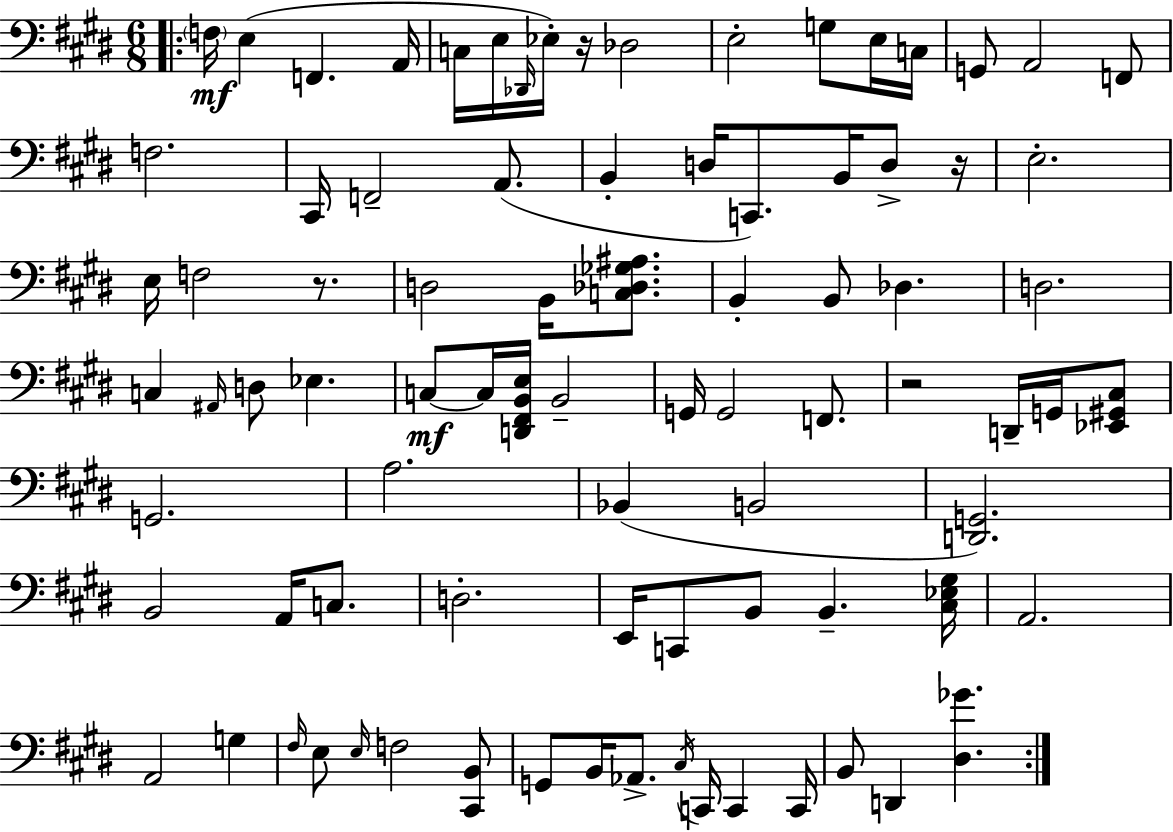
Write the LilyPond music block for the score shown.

{
  \clef bass
  \numericTimeSignature
  \time 6/8
  \key e \major
  \repeat volta 2 { \bar ".|:" \parenthesize f16\mf e4( f,4. a,16 | c16 e16 \grace { des,16 }) ees16-. r16 des2 | e2-. g8 e16 c16 | g,8 a,2 f,8 | \break f2. | cis,16 f,2-- a,8.( | b,4-. d16 c,8.) b,16 d8-> r16 | e2.-. | \break e16 f2 r8. | d2 b,16 <c des ges ais>8. | b,4-. b,8 des4. | d2. | \break c4 \grace { ais,16 } d8 ees4. | c8~\mf c16 <d, fis, b, e>16 b,2-- | g,16 g,2 f,8. | r2 d,16-- g,16 <ees, gis, cis>8 | \break g,2. | a2. | bes,4( b,2 | <d, g,>2.) | \break b,2 a,16 c8. | d2.-. | e,16 c,8 b,8 b,4.-- <cis ees gis>16 | a,2. | \break a,2 g4 | \grace { fis16 } e8 \grace { e16 } f2 <cis, b,>8 | g,8 b,16 aes,8.-> \acciaccatura { cis16 } c,16 c,4 c,16 | b,8 d,4 <dis ges'>4. | \break }
}